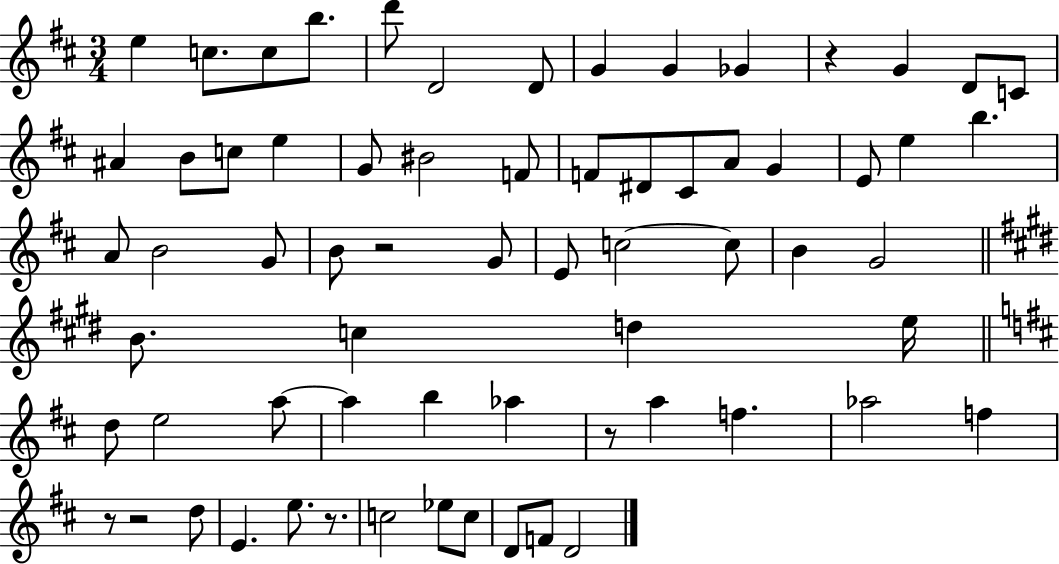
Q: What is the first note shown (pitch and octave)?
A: E5